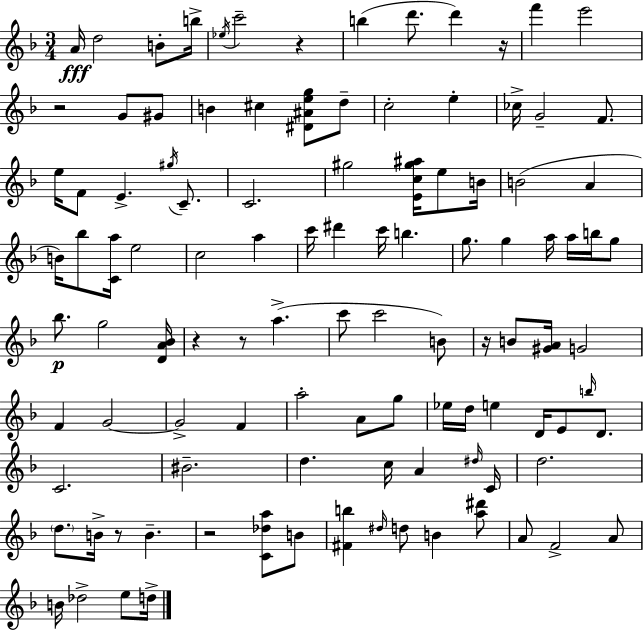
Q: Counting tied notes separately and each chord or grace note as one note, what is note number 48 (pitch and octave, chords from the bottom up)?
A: A5